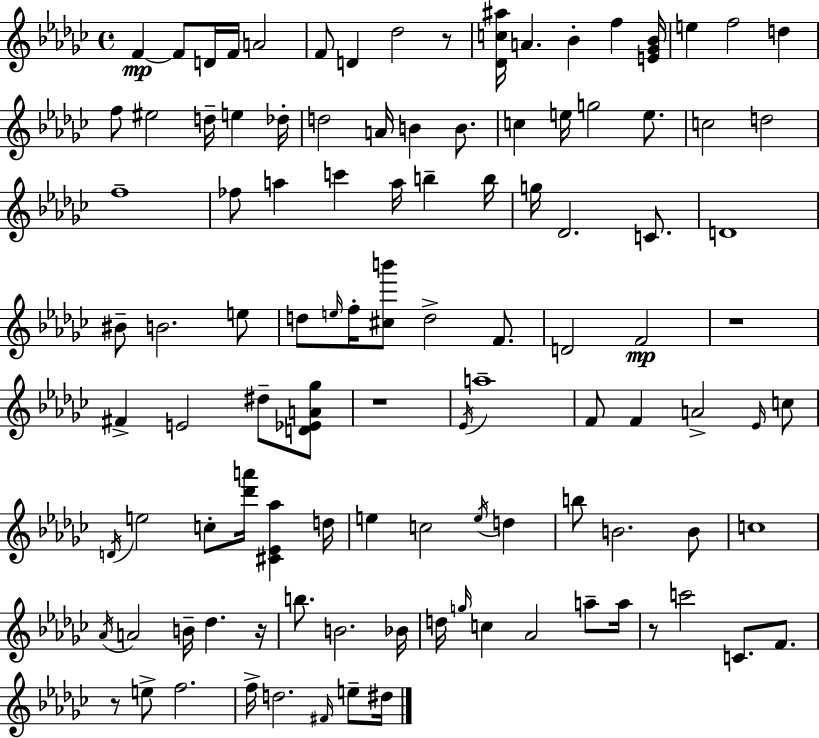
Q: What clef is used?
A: treble